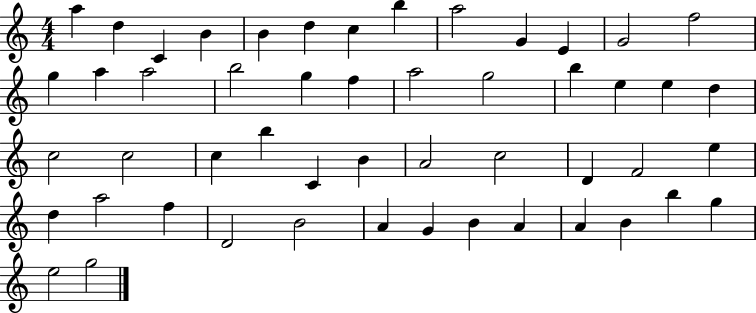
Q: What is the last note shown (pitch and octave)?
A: G5